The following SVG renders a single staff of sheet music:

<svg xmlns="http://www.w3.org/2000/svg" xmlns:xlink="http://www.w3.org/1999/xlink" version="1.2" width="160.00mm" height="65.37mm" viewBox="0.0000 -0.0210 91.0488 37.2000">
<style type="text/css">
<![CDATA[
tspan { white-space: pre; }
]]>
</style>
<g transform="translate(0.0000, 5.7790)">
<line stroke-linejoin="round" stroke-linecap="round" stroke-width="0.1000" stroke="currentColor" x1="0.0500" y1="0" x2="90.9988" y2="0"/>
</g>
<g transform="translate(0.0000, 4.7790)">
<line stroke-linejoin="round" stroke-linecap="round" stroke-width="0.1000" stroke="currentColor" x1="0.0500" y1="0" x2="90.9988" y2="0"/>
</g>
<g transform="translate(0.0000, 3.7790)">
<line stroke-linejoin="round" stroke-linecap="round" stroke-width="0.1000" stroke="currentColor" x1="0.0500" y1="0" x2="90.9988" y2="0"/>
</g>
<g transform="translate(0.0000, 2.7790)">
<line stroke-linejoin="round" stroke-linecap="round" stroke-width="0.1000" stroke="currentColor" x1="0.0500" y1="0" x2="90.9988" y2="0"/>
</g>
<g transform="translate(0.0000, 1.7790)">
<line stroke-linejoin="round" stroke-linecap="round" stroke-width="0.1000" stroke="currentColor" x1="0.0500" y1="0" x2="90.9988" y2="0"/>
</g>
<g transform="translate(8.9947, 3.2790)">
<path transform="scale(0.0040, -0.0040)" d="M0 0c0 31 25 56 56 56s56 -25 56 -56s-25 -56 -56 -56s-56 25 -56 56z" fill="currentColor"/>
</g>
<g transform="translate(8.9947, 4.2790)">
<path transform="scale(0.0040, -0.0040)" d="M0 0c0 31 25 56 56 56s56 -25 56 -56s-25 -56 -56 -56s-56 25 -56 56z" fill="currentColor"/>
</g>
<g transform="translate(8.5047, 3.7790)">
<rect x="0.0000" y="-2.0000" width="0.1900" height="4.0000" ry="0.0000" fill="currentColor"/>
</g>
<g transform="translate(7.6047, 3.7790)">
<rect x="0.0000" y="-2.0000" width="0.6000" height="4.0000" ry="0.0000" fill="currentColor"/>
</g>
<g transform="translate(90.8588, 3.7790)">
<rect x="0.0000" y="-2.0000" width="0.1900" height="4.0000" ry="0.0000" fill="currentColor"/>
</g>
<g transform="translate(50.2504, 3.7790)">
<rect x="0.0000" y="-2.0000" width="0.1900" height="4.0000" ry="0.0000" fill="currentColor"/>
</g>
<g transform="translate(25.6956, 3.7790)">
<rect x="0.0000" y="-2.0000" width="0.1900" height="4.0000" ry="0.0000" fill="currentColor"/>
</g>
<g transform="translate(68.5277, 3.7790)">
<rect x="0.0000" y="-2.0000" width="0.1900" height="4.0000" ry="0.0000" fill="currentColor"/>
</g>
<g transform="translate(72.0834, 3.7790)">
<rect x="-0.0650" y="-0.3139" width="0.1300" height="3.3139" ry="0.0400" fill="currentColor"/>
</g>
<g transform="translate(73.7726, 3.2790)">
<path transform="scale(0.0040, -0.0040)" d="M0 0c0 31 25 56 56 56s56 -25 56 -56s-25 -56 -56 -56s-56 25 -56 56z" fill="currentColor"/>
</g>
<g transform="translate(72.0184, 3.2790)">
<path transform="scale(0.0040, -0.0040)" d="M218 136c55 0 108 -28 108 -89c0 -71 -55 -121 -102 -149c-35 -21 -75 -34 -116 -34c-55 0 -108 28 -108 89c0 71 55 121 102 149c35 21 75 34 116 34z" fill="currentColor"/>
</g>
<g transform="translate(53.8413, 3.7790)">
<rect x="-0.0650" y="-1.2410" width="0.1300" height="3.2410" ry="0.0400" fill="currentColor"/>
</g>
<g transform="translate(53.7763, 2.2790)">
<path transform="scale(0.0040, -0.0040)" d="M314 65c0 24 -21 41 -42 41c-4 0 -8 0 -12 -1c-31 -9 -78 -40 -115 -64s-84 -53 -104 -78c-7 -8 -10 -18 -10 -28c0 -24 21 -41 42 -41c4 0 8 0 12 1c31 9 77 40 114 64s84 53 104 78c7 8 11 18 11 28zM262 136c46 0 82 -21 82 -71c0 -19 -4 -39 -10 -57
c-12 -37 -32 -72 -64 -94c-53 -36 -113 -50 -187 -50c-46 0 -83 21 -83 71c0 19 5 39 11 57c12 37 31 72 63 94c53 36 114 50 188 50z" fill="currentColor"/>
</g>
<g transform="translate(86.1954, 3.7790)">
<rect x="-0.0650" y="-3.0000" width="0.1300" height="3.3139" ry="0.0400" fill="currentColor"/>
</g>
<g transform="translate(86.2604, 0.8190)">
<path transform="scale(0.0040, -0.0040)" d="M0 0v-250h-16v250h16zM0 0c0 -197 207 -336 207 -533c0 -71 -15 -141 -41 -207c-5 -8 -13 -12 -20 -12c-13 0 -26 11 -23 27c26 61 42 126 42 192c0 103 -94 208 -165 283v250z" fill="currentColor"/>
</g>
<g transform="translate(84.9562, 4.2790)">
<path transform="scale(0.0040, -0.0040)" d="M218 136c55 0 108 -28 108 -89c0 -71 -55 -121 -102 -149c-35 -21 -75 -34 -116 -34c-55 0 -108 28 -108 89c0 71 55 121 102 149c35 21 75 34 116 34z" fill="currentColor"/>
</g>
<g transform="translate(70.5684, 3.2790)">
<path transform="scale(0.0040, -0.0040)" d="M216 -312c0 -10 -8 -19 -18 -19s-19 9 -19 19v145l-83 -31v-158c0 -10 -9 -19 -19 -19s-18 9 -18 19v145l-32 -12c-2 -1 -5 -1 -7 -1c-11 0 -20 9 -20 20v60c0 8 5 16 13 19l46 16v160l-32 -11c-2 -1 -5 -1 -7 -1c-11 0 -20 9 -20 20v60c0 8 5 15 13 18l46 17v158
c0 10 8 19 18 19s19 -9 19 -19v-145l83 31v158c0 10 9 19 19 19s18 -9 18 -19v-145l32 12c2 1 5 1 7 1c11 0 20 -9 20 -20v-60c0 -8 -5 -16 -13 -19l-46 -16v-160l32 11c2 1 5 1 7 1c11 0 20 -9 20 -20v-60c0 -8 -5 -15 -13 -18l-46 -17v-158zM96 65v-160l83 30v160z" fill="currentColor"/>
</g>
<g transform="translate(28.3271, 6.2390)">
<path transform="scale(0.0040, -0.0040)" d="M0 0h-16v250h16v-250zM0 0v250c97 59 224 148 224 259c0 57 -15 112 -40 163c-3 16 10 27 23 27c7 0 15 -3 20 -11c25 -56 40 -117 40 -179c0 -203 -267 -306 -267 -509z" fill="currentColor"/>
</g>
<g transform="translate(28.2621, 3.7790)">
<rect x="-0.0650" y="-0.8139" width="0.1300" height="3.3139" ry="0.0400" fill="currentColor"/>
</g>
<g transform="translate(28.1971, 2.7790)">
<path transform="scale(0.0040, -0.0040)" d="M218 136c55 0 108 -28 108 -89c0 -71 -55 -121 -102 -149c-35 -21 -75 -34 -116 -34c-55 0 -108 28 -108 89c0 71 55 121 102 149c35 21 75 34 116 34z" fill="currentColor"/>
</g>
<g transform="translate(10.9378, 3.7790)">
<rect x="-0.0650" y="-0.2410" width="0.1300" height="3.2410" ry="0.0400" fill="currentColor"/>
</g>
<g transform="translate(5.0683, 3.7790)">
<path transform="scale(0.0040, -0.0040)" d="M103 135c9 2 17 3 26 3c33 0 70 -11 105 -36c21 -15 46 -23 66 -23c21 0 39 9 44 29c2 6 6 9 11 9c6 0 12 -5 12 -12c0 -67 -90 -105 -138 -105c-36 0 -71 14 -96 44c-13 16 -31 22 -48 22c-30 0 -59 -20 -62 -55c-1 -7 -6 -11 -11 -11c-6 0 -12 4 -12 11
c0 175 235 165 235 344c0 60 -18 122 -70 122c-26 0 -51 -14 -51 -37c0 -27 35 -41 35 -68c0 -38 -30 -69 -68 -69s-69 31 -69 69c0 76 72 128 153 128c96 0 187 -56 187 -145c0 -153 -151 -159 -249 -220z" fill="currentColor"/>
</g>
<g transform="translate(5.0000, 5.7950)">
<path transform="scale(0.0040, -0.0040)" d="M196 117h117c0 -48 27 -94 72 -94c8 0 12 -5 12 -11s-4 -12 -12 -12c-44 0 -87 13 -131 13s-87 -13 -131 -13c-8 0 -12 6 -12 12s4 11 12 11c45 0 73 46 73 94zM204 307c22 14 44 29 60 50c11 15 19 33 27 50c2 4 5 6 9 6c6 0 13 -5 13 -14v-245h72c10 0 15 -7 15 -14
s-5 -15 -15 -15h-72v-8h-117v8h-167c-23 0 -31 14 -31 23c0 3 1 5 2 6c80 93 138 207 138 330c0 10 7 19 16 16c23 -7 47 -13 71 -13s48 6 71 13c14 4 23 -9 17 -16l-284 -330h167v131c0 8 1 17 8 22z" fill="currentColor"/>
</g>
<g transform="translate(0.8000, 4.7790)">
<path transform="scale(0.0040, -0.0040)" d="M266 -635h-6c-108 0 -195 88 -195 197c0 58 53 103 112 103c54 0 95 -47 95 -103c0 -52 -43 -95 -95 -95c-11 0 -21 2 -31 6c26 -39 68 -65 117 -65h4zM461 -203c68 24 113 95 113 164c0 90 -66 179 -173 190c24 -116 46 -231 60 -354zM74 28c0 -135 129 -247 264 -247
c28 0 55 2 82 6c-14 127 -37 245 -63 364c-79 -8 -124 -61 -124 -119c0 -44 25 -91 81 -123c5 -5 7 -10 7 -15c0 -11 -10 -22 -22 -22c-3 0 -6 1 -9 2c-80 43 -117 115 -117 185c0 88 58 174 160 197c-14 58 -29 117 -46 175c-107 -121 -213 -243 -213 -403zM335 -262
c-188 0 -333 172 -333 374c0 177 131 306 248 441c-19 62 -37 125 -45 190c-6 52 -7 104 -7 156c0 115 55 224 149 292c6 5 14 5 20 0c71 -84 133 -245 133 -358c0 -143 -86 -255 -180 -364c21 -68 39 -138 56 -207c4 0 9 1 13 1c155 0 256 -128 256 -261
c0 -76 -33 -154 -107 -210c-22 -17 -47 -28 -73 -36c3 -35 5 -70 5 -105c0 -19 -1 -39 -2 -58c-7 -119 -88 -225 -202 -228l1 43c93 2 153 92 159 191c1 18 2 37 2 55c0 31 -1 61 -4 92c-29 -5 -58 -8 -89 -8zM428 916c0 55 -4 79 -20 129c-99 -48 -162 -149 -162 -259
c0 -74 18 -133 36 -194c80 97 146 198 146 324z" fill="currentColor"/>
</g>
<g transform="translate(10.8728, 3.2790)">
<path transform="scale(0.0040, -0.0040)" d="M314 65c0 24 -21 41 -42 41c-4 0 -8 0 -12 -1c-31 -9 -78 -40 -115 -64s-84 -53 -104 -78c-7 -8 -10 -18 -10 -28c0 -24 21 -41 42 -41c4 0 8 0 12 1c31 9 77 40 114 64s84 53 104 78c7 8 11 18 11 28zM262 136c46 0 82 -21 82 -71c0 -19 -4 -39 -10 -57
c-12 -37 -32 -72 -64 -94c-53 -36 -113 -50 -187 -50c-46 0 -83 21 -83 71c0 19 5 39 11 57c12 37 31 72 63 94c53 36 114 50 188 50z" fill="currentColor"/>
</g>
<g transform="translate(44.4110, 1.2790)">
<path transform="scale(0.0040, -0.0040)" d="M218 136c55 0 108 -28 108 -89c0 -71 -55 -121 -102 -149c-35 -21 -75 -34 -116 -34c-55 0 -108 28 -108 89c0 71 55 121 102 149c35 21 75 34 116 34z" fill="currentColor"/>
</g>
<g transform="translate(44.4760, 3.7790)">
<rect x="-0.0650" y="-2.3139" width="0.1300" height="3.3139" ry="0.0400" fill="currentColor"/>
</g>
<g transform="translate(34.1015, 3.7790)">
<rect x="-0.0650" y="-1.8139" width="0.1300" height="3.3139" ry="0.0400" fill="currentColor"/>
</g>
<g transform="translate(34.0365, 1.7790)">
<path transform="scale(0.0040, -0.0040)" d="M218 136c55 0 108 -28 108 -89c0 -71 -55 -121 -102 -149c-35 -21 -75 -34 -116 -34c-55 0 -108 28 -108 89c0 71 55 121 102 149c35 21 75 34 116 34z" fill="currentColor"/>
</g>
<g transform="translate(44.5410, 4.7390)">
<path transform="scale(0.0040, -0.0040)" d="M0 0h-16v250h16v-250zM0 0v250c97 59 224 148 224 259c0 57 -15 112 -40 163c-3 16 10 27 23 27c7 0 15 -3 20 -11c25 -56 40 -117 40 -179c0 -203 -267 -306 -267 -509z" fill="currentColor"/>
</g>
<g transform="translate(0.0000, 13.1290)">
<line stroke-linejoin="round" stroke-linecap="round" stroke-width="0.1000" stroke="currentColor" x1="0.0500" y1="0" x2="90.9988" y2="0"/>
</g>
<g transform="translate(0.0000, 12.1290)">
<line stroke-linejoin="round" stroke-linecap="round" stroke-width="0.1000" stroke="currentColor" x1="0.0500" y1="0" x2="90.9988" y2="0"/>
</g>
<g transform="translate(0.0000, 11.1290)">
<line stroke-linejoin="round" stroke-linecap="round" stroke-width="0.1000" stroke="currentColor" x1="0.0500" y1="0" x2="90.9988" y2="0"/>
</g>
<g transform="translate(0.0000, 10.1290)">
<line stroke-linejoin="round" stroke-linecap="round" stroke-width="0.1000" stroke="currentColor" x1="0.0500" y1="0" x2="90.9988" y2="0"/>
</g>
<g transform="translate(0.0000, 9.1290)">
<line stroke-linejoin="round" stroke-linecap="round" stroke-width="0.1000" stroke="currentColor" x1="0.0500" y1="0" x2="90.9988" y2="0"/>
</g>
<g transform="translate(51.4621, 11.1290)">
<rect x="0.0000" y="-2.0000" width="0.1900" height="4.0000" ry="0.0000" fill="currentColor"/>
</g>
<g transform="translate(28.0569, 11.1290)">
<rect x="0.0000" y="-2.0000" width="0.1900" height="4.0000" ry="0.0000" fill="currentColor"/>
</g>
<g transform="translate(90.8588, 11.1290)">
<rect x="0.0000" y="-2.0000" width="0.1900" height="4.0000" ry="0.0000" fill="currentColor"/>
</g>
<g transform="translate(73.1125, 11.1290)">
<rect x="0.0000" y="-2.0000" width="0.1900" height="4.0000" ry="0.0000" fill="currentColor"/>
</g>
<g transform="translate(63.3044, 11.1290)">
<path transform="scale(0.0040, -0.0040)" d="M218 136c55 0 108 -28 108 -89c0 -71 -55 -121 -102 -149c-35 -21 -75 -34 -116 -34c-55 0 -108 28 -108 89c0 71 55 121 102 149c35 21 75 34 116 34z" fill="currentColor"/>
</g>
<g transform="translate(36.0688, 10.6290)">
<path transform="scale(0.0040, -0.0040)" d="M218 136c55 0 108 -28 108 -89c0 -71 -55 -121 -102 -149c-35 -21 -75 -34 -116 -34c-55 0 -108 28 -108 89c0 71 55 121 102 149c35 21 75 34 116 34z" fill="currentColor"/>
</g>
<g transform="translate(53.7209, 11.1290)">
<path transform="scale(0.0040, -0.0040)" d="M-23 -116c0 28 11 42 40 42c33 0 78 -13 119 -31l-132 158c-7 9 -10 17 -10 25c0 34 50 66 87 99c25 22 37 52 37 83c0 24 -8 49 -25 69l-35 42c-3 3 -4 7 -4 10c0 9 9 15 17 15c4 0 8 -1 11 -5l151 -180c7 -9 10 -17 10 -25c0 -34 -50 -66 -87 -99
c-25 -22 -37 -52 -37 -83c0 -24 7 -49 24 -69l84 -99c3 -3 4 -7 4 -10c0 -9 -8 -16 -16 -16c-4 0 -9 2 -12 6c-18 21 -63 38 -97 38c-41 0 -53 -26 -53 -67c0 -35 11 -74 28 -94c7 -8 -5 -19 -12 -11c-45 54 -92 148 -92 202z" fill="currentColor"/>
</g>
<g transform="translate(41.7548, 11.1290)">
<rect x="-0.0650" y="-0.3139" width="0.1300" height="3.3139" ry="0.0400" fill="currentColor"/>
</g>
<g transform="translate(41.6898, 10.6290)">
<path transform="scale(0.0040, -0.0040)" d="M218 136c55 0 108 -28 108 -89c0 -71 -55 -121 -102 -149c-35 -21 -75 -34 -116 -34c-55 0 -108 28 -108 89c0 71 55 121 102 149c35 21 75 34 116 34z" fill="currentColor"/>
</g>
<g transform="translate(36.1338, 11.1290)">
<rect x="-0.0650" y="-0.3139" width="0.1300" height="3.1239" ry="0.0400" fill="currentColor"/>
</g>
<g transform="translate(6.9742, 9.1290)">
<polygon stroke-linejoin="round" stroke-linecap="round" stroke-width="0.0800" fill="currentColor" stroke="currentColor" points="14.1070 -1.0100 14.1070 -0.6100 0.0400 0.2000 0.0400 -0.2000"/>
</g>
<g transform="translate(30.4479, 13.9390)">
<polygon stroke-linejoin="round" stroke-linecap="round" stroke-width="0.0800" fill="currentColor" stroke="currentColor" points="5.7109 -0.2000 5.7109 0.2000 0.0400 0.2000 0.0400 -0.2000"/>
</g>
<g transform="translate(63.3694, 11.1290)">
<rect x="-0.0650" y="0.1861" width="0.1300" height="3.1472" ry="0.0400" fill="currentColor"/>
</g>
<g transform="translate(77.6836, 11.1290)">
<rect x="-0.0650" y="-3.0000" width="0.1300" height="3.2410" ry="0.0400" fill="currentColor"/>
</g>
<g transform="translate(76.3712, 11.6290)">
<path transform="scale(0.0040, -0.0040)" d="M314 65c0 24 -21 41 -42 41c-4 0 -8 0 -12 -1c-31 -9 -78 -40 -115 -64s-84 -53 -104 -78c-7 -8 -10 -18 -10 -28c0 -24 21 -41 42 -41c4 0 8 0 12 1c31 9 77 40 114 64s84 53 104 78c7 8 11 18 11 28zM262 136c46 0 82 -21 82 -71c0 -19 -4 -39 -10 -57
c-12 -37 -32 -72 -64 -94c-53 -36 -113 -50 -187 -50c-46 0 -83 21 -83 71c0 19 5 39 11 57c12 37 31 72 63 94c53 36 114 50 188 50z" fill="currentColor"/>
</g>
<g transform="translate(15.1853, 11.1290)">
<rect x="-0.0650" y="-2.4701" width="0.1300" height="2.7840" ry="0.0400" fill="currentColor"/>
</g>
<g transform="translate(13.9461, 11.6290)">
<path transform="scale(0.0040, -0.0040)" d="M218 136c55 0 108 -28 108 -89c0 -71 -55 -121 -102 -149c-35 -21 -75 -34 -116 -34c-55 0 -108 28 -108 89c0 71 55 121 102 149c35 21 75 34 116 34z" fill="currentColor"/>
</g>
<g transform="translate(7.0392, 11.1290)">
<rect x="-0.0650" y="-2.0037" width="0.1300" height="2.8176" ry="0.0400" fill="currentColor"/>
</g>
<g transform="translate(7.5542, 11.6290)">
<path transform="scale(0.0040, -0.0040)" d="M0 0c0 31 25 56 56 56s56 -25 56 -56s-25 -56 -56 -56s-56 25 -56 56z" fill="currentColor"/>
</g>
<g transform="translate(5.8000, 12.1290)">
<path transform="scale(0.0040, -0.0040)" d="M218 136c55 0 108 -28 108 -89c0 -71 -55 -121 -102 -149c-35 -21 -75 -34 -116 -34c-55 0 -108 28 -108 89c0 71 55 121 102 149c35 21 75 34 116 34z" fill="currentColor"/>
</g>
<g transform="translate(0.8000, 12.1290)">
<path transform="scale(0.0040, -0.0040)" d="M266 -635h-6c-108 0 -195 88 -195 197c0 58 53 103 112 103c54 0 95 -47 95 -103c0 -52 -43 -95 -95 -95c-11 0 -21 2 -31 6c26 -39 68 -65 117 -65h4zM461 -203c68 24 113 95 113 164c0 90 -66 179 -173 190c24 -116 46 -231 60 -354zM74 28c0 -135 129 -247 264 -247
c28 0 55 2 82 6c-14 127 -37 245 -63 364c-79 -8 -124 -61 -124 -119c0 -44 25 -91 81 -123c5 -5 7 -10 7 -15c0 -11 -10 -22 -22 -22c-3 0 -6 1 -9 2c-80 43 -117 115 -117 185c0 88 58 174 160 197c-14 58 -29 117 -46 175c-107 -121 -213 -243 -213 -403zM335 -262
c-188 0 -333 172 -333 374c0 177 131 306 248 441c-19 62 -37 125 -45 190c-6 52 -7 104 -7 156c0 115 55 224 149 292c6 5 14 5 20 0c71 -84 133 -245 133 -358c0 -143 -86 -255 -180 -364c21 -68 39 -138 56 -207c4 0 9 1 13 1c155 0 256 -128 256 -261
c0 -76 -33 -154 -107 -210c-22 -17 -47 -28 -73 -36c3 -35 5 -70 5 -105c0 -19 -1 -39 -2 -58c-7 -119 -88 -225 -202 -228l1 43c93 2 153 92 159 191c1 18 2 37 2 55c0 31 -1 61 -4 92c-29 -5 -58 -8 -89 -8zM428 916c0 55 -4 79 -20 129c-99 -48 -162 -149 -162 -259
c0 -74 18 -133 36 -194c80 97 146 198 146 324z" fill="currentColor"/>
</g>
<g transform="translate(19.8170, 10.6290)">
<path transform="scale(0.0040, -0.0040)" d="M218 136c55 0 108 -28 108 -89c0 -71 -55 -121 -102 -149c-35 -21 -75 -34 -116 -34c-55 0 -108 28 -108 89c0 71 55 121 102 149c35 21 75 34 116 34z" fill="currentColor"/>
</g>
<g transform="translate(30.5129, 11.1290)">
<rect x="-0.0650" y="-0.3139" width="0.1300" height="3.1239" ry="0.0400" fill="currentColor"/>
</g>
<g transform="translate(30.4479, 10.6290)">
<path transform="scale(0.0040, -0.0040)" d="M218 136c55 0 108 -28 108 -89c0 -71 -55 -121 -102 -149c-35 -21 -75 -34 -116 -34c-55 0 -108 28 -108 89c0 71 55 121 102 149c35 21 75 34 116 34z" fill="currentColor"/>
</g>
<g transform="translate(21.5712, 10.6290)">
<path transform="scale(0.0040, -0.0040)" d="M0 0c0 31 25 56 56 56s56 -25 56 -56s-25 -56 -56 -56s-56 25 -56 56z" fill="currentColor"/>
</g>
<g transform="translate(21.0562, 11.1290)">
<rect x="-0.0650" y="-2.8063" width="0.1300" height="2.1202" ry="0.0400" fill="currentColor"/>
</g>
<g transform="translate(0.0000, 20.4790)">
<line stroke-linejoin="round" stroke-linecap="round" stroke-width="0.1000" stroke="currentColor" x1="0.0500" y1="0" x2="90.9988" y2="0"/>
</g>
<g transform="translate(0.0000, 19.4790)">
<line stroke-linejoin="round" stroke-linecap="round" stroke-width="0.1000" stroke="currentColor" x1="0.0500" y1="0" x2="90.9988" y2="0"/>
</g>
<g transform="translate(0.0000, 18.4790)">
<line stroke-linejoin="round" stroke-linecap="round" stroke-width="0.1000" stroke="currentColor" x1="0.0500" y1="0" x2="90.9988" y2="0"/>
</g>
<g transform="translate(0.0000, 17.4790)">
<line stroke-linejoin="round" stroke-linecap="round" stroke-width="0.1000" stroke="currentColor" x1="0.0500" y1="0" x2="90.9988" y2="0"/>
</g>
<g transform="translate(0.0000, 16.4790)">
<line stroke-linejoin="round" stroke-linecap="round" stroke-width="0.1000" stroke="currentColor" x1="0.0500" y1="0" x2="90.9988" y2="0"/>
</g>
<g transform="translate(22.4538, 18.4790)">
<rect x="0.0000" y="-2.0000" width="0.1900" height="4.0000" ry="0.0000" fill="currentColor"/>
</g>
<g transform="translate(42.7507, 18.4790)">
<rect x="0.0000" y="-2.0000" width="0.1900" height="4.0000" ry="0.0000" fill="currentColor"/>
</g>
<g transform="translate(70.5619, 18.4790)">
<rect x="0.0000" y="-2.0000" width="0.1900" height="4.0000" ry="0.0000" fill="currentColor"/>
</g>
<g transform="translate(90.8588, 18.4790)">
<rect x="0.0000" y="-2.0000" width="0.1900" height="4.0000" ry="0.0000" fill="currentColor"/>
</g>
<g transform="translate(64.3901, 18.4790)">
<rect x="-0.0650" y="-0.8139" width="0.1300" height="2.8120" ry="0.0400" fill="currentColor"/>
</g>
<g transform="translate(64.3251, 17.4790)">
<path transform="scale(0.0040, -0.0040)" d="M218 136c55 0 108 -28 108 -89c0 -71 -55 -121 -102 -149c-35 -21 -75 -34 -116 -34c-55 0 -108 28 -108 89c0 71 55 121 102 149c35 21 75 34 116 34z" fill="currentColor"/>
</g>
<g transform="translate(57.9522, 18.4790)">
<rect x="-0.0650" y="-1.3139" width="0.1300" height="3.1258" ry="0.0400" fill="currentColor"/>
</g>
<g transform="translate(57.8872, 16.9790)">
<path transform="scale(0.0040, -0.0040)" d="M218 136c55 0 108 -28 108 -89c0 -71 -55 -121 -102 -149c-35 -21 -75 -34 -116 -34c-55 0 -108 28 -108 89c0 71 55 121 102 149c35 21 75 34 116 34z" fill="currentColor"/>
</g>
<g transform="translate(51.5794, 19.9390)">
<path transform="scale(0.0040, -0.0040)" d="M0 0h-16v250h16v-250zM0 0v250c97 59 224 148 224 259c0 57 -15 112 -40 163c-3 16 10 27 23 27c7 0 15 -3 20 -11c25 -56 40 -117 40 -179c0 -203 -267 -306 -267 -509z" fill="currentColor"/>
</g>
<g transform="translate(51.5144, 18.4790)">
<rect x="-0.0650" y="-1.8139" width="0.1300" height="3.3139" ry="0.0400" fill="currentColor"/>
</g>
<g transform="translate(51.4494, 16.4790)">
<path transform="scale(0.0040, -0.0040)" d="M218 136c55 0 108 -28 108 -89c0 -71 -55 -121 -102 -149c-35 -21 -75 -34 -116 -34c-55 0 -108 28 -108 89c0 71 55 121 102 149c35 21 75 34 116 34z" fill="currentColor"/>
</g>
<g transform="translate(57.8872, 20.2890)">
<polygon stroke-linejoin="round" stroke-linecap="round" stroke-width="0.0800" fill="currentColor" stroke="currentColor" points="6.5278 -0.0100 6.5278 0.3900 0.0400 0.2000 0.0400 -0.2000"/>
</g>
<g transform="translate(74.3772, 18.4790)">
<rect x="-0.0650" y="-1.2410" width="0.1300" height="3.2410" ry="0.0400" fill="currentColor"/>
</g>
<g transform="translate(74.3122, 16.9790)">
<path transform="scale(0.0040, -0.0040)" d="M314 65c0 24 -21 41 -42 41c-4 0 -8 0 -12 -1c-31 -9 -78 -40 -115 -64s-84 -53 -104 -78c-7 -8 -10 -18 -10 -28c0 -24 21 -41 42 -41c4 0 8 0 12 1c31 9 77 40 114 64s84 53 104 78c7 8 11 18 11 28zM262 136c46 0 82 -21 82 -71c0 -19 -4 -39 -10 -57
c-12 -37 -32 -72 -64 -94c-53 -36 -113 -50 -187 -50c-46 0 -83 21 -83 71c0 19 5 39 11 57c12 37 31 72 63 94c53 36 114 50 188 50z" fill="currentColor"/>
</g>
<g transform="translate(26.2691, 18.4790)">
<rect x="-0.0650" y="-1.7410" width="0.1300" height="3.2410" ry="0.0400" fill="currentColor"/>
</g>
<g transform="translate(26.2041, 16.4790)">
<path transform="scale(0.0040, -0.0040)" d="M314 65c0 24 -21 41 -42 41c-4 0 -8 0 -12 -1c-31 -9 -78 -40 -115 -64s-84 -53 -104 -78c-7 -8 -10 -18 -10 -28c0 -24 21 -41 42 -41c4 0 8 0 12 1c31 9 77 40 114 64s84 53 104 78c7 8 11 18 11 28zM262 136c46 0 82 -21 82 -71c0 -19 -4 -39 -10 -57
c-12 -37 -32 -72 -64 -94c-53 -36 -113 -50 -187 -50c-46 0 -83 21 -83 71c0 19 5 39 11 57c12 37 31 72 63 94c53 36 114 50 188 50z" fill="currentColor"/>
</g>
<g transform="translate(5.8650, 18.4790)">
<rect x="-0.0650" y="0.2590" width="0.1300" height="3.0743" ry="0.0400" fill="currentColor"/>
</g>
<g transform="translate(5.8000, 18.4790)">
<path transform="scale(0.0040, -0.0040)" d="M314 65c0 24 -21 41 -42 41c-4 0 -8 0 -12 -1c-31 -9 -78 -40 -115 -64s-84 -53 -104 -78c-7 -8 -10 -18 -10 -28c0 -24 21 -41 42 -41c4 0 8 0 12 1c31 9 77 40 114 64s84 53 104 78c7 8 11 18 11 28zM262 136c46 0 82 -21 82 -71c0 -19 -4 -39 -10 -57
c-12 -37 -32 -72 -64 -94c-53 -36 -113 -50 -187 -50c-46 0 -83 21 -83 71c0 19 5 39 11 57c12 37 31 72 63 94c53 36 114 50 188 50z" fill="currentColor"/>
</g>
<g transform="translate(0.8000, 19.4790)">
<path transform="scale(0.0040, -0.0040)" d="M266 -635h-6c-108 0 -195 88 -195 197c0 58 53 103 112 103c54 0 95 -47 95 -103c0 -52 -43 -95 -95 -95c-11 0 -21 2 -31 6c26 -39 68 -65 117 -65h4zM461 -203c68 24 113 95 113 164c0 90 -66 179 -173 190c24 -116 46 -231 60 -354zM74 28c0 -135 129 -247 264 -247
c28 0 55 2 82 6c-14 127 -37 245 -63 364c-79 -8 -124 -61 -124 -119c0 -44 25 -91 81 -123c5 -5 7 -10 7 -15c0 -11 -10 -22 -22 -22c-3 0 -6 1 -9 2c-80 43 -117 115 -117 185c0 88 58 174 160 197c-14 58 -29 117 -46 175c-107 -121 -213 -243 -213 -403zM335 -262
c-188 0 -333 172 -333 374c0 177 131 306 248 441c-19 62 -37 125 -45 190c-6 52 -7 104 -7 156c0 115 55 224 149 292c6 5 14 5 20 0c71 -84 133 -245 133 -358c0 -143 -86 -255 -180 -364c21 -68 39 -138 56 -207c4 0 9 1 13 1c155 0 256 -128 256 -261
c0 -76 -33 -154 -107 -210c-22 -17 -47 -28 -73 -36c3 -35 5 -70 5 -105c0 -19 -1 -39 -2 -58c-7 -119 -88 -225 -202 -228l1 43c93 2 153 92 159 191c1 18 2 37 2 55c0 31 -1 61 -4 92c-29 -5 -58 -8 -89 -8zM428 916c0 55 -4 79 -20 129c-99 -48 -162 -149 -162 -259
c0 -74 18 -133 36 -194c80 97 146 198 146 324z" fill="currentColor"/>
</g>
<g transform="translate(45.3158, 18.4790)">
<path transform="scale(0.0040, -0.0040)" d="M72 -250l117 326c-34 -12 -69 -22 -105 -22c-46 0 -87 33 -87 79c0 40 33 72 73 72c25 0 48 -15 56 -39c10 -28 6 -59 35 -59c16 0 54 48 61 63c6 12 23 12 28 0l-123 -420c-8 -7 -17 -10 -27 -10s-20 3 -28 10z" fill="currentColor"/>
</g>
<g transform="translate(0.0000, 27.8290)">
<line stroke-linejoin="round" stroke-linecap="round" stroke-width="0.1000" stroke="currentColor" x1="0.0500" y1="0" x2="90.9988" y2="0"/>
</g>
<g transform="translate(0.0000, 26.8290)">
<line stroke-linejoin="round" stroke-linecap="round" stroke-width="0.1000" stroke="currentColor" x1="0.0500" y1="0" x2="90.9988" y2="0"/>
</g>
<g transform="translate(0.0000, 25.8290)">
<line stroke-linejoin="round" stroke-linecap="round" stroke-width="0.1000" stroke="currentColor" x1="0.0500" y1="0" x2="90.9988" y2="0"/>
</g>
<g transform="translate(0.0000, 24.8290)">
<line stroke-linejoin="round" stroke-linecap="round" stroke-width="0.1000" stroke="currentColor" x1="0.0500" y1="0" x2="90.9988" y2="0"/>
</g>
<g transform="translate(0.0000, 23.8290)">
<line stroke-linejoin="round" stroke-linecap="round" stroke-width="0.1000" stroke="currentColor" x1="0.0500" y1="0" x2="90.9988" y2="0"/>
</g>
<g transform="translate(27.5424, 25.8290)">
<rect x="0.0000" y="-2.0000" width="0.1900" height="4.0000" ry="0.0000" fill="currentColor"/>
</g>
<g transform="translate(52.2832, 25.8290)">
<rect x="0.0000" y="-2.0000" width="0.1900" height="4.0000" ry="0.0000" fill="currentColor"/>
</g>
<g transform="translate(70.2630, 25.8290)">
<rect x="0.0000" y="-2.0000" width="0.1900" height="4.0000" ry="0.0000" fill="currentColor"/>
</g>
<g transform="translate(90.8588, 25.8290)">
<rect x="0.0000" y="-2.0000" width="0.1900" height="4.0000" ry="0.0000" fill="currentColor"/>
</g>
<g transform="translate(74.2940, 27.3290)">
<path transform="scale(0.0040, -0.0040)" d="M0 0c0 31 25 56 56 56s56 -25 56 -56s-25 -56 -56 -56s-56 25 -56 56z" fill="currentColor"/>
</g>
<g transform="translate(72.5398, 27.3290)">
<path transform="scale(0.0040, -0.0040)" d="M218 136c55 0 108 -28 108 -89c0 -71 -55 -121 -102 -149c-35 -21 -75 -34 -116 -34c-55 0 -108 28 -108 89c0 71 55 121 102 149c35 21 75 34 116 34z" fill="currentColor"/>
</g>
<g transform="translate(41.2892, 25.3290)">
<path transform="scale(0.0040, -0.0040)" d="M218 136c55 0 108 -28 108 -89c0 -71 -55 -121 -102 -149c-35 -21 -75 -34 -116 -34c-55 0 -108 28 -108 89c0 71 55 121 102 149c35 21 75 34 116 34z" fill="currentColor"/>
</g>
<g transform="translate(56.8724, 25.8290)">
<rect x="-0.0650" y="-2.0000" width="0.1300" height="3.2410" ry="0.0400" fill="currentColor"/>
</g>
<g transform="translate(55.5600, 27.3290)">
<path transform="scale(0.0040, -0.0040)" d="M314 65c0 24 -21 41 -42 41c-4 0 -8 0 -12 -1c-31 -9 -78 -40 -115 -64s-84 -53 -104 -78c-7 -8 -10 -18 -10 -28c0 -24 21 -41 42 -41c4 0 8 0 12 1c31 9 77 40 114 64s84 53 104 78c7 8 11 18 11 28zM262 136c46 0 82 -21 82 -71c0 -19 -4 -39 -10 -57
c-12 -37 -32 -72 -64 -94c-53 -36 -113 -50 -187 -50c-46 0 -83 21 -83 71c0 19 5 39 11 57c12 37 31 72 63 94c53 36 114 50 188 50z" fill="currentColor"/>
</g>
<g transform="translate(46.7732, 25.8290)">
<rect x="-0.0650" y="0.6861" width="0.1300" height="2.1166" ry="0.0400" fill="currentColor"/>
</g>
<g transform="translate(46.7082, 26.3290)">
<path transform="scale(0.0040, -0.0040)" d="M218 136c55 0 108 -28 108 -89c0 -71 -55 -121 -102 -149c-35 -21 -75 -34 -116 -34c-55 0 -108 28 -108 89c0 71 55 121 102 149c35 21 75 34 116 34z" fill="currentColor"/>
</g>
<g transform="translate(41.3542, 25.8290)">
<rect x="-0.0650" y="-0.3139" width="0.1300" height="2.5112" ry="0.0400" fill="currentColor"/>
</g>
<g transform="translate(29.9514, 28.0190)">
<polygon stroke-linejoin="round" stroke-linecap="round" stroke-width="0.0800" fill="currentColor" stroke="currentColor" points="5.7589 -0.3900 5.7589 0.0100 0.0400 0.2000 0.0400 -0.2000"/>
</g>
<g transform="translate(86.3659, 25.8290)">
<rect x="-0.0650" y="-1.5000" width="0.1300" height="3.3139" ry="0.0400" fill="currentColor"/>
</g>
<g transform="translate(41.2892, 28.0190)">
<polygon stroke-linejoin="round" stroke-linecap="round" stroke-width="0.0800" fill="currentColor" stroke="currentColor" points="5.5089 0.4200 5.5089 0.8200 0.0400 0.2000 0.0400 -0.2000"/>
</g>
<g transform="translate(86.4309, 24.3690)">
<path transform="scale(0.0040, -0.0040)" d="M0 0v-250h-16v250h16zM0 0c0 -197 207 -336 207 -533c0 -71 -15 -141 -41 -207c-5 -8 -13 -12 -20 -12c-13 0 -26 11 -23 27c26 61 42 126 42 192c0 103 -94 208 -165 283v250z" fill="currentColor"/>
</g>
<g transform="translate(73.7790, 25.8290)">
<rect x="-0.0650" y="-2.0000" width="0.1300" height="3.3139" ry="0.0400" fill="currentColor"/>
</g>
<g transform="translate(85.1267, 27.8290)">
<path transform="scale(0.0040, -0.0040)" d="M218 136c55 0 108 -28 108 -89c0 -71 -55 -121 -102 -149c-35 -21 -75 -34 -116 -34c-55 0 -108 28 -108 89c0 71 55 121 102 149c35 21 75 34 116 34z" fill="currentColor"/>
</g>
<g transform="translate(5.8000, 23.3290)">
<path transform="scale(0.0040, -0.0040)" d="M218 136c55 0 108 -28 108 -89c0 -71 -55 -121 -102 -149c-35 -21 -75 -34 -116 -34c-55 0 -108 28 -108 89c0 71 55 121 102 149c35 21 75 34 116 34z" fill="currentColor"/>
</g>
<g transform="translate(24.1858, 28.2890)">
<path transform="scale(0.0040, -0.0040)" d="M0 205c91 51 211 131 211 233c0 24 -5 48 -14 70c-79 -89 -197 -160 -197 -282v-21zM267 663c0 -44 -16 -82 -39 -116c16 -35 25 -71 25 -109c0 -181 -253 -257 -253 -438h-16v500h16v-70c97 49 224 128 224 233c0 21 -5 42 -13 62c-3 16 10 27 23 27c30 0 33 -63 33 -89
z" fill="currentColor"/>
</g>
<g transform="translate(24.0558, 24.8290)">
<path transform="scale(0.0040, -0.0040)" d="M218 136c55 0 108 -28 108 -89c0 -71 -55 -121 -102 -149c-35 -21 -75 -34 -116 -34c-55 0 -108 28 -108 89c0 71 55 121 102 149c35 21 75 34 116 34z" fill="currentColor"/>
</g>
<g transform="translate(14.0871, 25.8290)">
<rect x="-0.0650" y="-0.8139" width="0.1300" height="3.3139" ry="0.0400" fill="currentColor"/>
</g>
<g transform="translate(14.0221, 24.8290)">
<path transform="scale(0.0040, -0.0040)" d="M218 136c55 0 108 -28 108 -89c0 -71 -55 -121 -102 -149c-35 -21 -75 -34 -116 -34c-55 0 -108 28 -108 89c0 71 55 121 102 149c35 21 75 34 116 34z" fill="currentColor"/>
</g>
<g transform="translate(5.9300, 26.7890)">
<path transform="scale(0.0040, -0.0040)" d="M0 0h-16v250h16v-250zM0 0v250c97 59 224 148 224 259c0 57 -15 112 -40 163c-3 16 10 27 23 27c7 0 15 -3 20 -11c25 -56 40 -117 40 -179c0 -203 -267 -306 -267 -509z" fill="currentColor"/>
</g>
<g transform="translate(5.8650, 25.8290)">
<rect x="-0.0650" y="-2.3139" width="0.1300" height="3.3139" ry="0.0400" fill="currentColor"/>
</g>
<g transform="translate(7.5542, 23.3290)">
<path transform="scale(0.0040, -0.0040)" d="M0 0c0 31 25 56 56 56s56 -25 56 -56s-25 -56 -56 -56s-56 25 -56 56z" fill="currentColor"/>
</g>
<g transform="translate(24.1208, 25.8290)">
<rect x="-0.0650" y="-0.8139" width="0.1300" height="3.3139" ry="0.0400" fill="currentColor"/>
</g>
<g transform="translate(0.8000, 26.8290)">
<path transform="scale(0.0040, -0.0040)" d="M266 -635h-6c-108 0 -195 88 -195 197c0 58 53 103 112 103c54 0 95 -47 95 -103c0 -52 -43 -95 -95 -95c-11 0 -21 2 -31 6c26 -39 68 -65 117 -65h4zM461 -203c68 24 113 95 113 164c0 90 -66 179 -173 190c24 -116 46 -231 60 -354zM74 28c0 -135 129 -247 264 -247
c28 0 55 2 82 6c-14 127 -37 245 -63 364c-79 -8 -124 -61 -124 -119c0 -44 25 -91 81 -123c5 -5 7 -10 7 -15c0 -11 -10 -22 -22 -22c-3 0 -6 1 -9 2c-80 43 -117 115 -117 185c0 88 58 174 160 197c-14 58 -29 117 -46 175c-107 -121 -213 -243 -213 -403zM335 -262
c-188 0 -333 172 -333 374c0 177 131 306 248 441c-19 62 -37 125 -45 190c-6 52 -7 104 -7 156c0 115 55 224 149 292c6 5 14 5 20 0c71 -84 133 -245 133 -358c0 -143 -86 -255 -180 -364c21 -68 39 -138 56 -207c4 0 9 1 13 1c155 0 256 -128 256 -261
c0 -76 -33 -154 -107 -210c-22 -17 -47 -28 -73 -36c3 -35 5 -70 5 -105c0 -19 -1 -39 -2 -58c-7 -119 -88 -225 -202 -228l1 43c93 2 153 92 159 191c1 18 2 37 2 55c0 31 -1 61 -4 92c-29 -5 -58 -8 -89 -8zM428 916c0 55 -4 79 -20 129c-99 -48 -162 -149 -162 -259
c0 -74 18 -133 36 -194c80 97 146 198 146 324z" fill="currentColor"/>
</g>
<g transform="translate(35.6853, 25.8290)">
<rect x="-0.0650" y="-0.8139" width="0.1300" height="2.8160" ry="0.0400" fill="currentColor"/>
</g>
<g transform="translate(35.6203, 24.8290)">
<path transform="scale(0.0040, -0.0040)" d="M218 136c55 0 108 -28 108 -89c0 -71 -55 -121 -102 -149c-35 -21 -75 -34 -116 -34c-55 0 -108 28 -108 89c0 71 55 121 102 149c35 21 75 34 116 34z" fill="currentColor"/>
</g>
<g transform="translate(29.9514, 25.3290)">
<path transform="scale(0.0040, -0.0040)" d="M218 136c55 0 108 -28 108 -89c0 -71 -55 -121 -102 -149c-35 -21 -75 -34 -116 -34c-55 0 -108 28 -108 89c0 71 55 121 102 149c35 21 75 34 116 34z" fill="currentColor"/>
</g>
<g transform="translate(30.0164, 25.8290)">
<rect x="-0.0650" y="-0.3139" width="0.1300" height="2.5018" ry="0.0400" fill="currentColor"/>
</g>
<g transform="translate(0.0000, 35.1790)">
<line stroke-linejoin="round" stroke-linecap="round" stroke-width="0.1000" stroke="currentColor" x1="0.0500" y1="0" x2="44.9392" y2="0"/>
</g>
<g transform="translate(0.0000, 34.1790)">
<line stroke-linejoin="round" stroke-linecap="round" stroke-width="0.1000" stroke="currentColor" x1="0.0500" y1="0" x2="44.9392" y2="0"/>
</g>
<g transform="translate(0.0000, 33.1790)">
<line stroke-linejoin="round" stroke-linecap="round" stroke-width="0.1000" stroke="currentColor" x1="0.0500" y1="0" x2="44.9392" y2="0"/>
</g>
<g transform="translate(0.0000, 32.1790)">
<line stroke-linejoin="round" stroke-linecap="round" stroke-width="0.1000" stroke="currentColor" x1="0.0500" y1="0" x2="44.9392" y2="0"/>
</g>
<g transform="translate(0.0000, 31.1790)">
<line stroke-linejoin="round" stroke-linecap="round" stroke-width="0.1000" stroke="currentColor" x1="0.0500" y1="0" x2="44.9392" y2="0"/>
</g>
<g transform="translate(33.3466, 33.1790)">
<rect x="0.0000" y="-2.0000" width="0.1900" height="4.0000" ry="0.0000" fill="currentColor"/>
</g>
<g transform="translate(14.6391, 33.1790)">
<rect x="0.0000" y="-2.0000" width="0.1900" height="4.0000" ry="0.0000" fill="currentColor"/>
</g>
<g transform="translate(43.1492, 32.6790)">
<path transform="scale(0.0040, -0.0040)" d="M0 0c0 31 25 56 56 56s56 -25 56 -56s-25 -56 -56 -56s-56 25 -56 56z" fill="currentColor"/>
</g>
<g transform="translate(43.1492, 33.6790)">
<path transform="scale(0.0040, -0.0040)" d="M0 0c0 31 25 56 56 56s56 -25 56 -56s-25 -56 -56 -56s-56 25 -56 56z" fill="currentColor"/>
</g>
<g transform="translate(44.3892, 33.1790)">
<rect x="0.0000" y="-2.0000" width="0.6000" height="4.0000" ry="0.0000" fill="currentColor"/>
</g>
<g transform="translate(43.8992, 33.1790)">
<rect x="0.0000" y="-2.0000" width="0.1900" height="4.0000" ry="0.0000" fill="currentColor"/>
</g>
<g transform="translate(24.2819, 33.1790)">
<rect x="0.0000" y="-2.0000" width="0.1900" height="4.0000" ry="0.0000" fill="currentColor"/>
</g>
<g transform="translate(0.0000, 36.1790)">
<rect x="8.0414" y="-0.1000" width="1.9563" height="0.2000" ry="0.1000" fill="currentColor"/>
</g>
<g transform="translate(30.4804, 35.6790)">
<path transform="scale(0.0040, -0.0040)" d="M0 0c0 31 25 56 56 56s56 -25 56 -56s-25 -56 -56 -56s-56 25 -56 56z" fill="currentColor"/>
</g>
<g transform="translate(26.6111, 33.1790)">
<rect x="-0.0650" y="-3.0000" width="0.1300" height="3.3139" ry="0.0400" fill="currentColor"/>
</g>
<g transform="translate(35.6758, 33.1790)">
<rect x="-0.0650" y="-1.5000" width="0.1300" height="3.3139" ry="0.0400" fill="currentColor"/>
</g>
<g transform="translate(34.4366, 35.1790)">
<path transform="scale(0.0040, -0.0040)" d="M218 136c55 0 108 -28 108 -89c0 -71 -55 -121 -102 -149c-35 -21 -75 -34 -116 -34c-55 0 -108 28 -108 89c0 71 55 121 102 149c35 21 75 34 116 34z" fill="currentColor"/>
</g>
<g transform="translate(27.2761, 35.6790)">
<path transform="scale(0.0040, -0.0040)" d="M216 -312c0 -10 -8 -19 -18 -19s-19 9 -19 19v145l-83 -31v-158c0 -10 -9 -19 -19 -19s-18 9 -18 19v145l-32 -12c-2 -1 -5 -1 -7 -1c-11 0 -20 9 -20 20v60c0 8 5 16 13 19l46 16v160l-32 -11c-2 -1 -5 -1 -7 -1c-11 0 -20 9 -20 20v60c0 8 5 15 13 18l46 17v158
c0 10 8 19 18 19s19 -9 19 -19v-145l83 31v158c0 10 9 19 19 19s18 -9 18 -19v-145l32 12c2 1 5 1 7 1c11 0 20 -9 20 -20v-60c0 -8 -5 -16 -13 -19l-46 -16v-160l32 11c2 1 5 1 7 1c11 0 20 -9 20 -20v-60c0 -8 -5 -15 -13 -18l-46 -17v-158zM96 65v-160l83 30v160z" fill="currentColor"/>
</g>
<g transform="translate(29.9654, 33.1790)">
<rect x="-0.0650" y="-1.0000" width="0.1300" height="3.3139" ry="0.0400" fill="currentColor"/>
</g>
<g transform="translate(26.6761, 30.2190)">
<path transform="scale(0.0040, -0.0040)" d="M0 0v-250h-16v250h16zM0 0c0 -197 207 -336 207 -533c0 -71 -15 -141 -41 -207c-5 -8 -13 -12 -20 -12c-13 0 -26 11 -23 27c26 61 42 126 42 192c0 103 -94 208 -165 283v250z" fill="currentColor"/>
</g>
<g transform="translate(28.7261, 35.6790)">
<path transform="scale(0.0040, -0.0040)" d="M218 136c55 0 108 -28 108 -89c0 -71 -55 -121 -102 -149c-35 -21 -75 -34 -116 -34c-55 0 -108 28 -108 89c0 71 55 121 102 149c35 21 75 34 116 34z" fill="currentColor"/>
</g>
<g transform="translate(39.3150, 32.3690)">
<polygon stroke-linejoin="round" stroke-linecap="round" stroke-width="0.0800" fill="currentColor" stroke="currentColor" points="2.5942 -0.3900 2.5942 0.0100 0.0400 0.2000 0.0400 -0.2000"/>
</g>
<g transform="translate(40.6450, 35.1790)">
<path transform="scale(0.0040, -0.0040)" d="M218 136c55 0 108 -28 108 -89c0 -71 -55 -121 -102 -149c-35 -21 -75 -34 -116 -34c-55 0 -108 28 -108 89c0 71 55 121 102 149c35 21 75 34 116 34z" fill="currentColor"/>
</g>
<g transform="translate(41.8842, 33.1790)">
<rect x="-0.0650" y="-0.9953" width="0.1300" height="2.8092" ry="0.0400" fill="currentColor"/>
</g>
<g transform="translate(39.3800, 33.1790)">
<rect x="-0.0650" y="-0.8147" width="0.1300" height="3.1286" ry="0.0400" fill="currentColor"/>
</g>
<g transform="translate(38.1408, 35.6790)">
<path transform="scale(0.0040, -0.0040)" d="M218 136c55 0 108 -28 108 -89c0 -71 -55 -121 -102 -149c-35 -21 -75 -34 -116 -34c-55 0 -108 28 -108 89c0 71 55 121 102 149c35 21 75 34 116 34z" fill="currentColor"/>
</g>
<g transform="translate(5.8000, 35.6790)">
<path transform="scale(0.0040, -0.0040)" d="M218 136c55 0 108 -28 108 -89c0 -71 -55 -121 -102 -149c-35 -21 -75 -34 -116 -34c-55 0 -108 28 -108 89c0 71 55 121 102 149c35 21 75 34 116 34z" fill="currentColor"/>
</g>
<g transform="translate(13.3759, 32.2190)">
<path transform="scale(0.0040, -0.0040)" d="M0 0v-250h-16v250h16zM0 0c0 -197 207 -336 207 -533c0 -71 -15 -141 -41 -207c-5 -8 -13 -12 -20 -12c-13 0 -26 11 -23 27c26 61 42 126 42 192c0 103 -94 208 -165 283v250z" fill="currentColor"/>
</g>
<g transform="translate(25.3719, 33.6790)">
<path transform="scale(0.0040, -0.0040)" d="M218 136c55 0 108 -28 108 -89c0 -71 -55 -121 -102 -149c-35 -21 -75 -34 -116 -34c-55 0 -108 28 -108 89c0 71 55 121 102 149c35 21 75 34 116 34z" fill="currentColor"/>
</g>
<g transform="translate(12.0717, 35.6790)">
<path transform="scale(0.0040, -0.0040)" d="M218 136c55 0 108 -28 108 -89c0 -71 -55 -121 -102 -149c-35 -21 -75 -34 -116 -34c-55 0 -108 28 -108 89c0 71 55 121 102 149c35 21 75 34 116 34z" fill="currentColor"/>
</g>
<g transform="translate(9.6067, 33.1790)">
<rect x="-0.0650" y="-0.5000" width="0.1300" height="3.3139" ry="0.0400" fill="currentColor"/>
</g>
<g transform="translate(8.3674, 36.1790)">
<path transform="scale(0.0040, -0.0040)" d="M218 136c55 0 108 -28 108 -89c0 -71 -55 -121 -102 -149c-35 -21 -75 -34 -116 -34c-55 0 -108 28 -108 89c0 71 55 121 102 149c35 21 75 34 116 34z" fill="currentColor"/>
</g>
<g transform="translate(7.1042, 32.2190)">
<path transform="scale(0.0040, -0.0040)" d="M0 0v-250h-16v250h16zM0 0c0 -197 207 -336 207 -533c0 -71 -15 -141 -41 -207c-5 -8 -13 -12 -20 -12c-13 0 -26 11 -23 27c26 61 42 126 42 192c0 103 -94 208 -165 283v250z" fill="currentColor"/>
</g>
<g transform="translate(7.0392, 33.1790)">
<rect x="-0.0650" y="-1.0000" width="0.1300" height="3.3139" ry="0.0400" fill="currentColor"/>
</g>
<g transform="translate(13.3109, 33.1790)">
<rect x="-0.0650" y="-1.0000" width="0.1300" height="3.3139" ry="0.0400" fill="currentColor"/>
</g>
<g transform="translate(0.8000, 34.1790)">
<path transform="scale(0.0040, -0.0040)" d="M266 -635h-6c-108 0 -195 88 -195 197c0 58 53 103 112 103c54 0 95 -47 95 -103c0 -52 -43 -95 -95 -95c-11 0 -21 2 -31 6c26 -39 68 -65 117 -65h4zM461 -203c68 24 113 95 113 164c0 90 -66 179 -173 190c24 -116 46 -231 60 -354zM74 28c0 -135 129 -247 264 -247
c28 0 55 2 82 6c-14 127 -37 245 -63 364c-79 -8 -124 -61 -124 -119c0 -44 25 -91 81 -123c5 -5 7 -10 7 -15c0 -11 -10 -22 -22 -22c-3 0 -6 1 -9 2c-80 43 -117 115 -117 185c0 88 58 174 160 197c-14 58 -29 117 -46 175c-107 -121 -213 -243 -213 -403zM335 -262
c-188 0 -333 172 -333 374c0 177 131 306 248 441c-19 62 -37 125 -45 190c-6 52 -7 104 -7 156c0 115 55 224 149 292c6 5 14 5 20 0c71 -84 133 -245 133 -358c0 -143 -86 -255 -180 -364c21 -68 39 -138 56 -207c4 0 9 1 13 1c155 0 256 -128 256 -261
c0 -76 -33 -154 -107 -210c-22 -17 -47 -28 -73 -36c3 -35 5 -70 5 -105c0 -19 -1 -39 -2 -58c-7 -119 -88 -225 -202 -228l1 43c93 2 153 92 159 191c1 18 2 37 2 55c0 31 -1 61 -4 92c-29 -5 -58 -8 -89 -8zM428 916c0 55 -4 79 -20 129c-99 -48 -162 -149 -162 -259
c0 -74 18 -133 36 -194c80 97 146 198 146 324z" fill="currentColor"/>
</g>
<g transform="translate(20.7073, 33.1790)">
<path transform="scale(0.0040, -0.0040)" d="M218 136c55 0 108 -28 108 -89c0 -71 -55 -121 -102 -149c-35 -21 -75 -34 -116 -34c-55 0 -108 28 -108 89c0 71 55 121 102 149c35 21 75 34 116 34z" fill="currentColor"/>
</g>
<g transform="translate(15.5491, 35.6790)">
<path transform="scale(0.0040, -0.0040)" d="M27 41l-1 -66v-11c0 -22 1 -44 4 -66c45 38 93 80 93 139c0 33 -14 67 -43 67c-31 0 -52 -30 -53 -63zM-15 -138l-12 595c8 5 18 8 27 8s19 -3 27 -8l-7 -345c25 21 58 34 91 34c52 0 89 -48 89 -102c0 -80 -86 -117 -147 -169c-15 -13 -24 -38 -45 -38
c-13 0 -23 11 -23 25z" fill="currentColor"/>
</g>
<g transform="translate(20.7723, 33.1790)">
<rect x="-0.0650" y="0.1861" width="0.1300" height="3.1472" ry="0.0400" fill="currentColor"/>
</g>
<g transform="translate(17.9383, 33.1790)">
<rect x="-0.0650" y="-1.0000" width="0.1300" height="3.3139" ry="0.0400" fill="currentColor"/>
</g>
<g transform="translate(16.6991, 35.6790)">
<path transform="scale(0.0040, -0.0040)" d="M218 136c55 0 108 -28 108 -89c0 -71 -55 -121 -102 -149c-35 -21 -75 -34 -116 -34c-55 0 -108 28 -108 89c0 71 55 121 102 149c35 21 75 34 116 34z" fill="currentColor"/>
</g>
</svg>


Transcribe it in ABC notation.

X:1
T:
M:2/4
L:1/8
K:C
|: c4 | d f2 g | e4 | ^c3 A |
G3/2 A c3/2 | c c c2 | z2 B2 | A4 |
B4 | f4 | z f e d | e4 |
g3/2 d2 d/2 | c d c A | F4 | F3 E |
D C2 D | _D2 B2 | A ^D3 | E2 D E :|